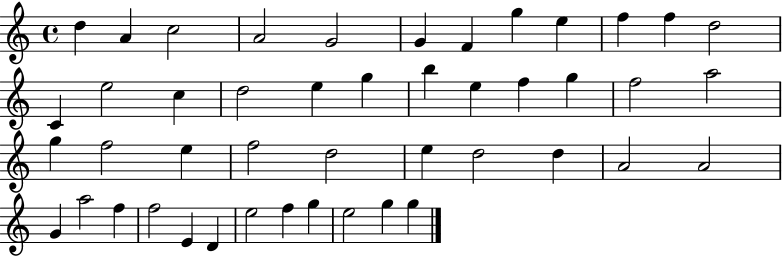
{
  \clef treble
  \time 4/4
  \defaultTimeSignature
  \key c \major
  d''4 a'4 c''2 | a'2 g'2 | g'4 f'4 g''4 e''4 | f''4 f''4 d''2 | \break c'4 e''2 c''4 | d''2 e''4 g''4 | b''4 e''4 f''4 g''4 | f''2 a''2 | \break g''4 f''2 e''4 | f''2 d''2 | e''4 d''2 d''4 | a'2 a'2 | \break g'4 a''2 f''4 | f''2 e'4 d'4 | e''2 f''4 g''4 | e''2 g''4 g''4 | \break \bar "|."
}